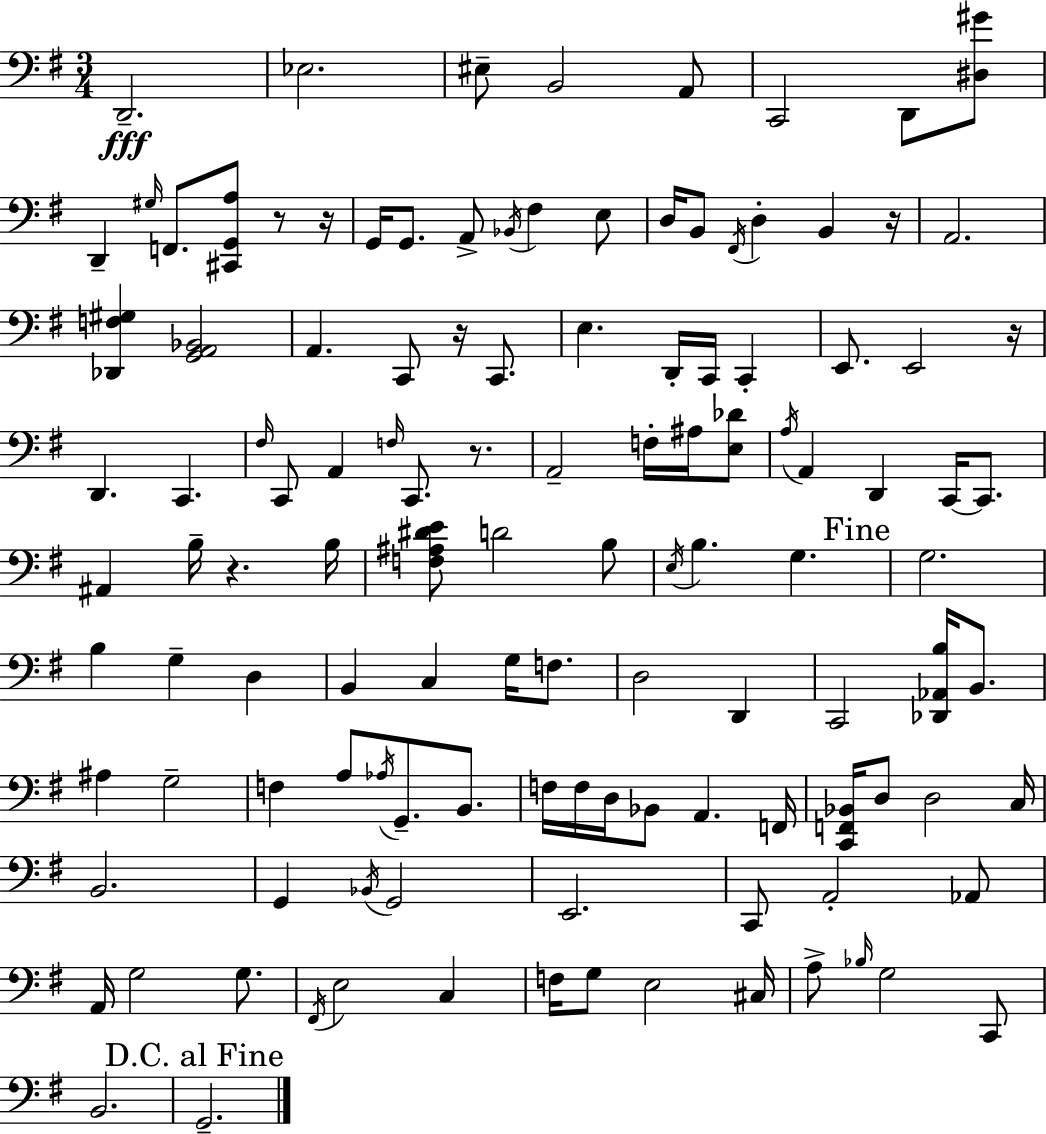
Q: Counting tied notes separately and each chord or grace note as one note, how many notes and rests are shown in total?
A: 121